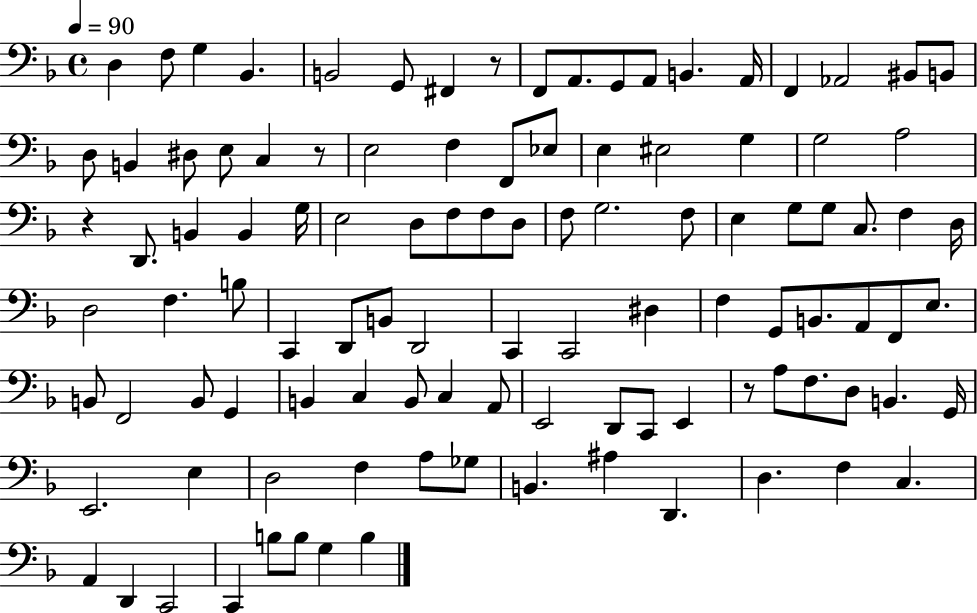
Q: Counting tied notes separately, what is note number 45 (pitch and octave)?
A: G3